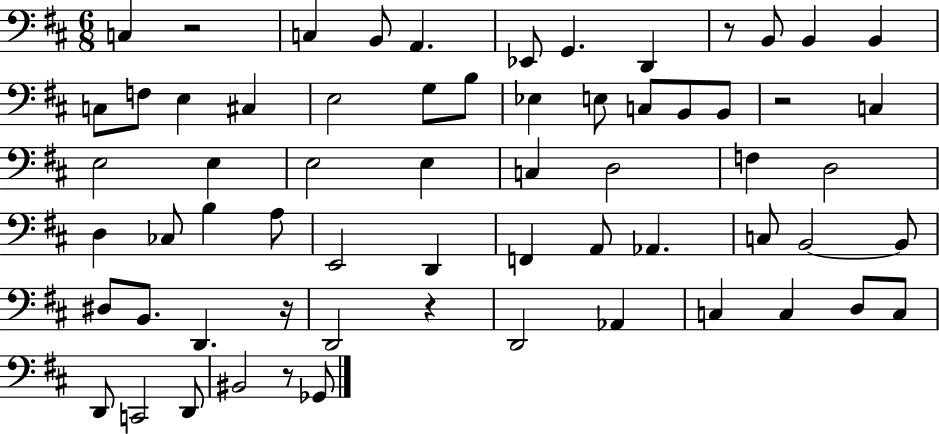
X:1
T:
M:6/8
L:1/8
K:D clef=bass
=C,2 z4 | =C,2 B,, A,,3 | _E,, G,,3 D,,2 | z B,, B,,2 B,,2 |
=C, =F, E,2 ^C,2 | E,4 G, B, | _E,2 =E, =C, B,, B,, | z4 =C,2 |
E,4 E,2 | E,4 E,2 | =C,2 D,4 | =F,2 D,4 |
D,2 _C, B,2 A, | E,,4 D,,2 | =F,,2 A,, _A,,3 | =C, B,,4- B,, |
^D, B,,3/2 =D,,3 z/2 | D,,4 z2 | D,,4 _A,,2 | =C,2 =C,2 D, =C, |
D,, =C,,4 D,, | ^B,,4 z _G,, |]